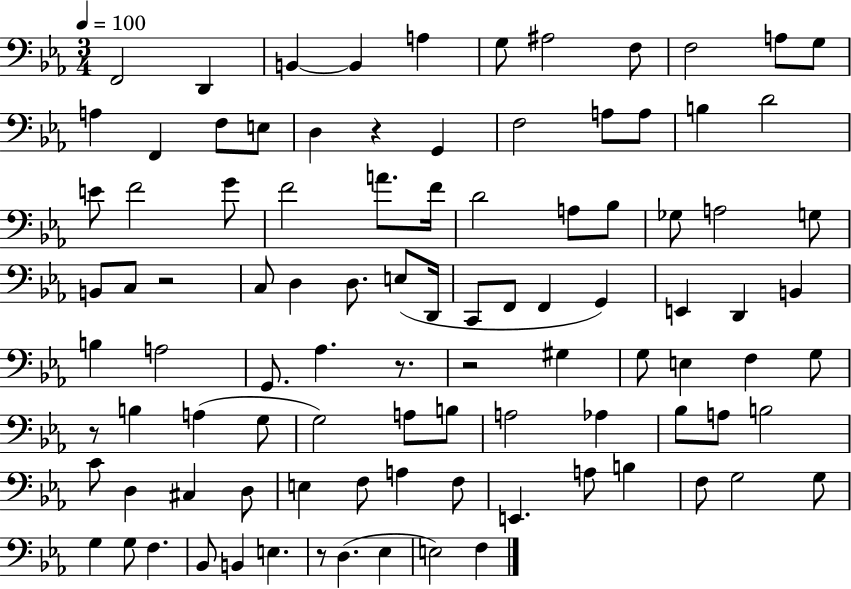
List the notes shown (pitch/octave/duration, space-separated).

F2/h D2/q B2/q B2/q A3/q G3/e A#3/h F3/e F3/h A3/e G3/e A3/q F2/q F3/e E3/e D3/q R/q G2/q F3/h A3/e A3/e B3/q D4/h E4/e F4/h G4/e F4/h A4/e. F4/s D4/h A3/e Bb3/e Gb3/e A3/h G3/e B2/e C3/e R/h C3/e D3/q D3/e. E3/e D2/s C2/e F2/e F2/q G2/q E2/q D2/q B2/q B3/q A3/h G2/e. Ab3/q. R/e. R/h G#3/q G3/e E3/q F3/q G3/e R/e B3/q A3/q G3/e G3/h A3/e B3/e A3/h Ab3/q Bb3/e A3/e B3/h C4/e D3/q C#3/q D3/e E3/q F3/e A3/q F3/e E2/q. A3/e B3/q F3/e G3/h G3/e G3/q G3/e F3/q. Bb2/e B2/q E3/q. R/e D3/q. Eb3/q E3/h F3/q